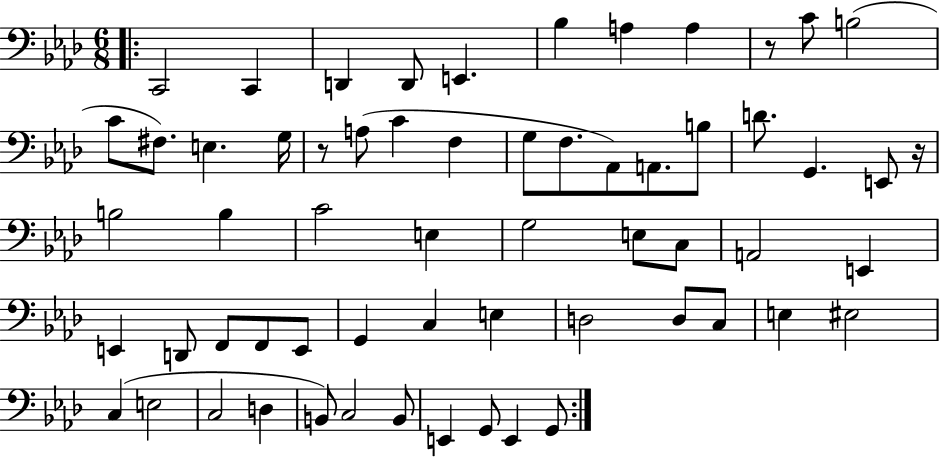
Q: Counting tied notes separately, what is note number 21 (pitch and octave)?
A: A2